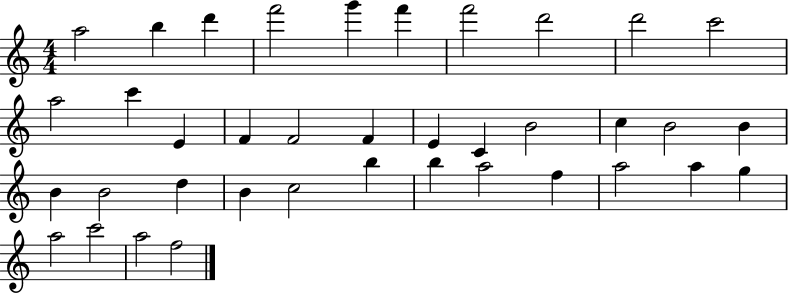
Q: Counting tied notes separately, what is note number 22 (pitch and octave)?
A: B4